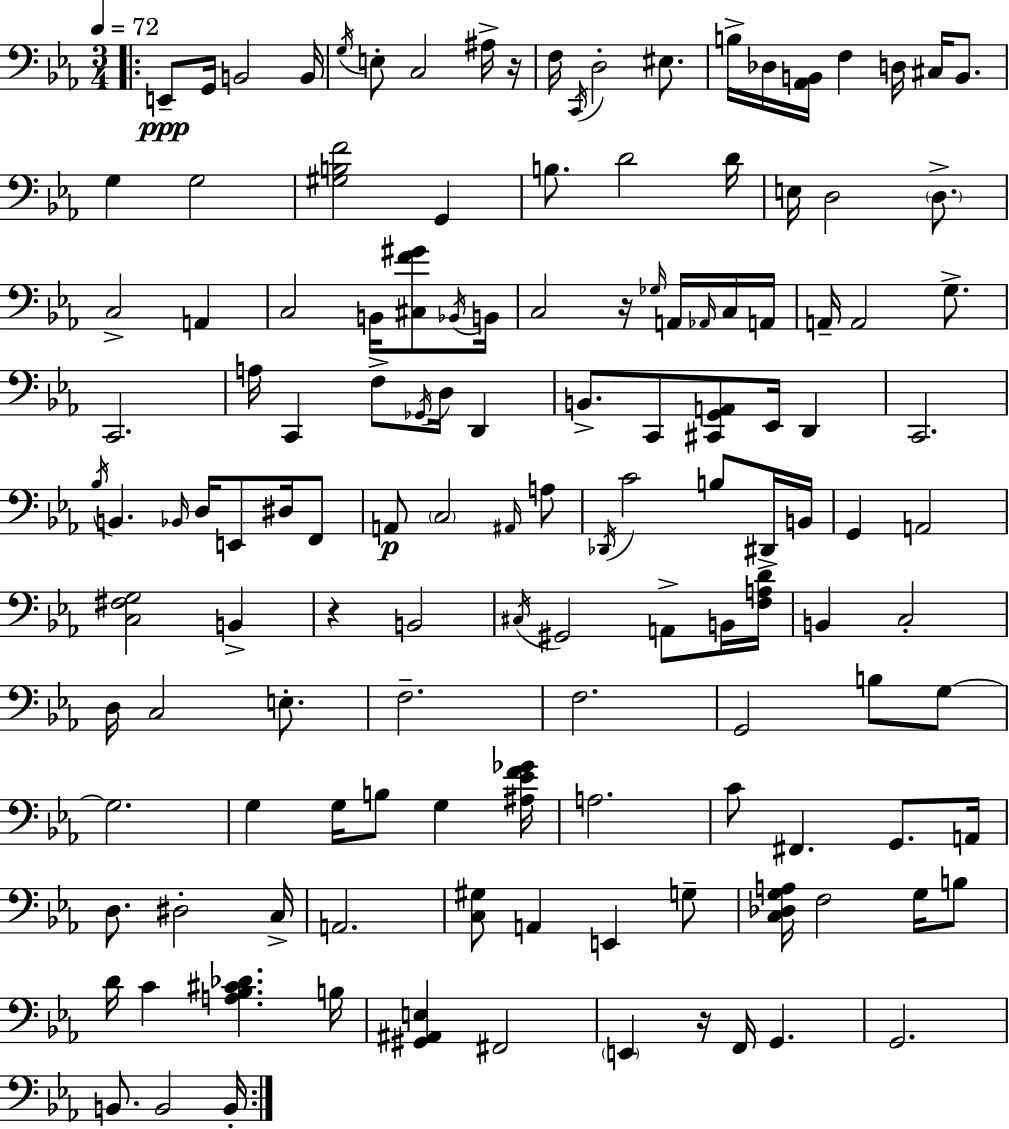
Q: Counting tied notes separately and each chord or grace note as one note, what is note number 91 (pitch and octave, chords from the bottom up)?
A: F3